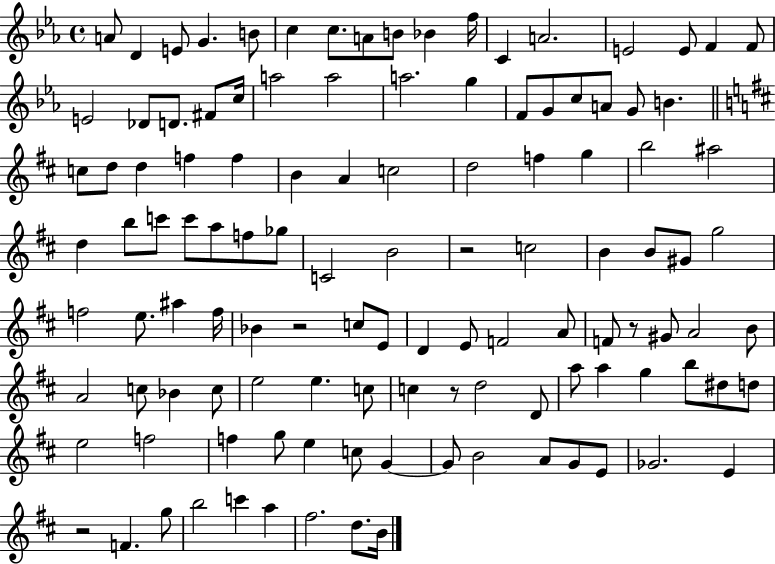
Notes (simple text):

A4/e D4/q E4/e G4/q. B4/e C5/q C5/e. A4/e B4/e Bb4/q F5/s C4/q A4/h. E4/h E4/e F4/q F4/e E4/h Db4/e D4/e. F#4/e C5/s A5/h A5/h A5/h. G5/q F4/e G4/e C5/e A4/e G4/e B4/q. C5/e D5/e D5/q F5/q F5/q B4/q A4/q C5/h D5/h F5/q G5/q B5/h A#5/h D5/q B5/e C6/e C6/e A5/e F5/e Gb5/e C4/h B4/h R/h C5/h B4/q B4/e G#4/e G5/h F5/h E5/e. A#5/q F5/s Bb4/q R/h C5/e E4/e D4/q E4/e F4/h A4/e F4/e R/e G#4/e A4/h B4/e A4/h C5/e Bb4/q C5/e E5/h E5/q. C5/e C5/q R/e D5/h D4/e A5/e A5/q G5/q B5/e D#5/e D5/e E5/h F5/h F5/q G5/e E5/q C5/e G4/q G4/e B4/h A4/e G4/e E4/e Gb4/h. E4/q R/h F4/q. G5/e B5/h C6/q A5/q F#5/h. D5/e. B4/s